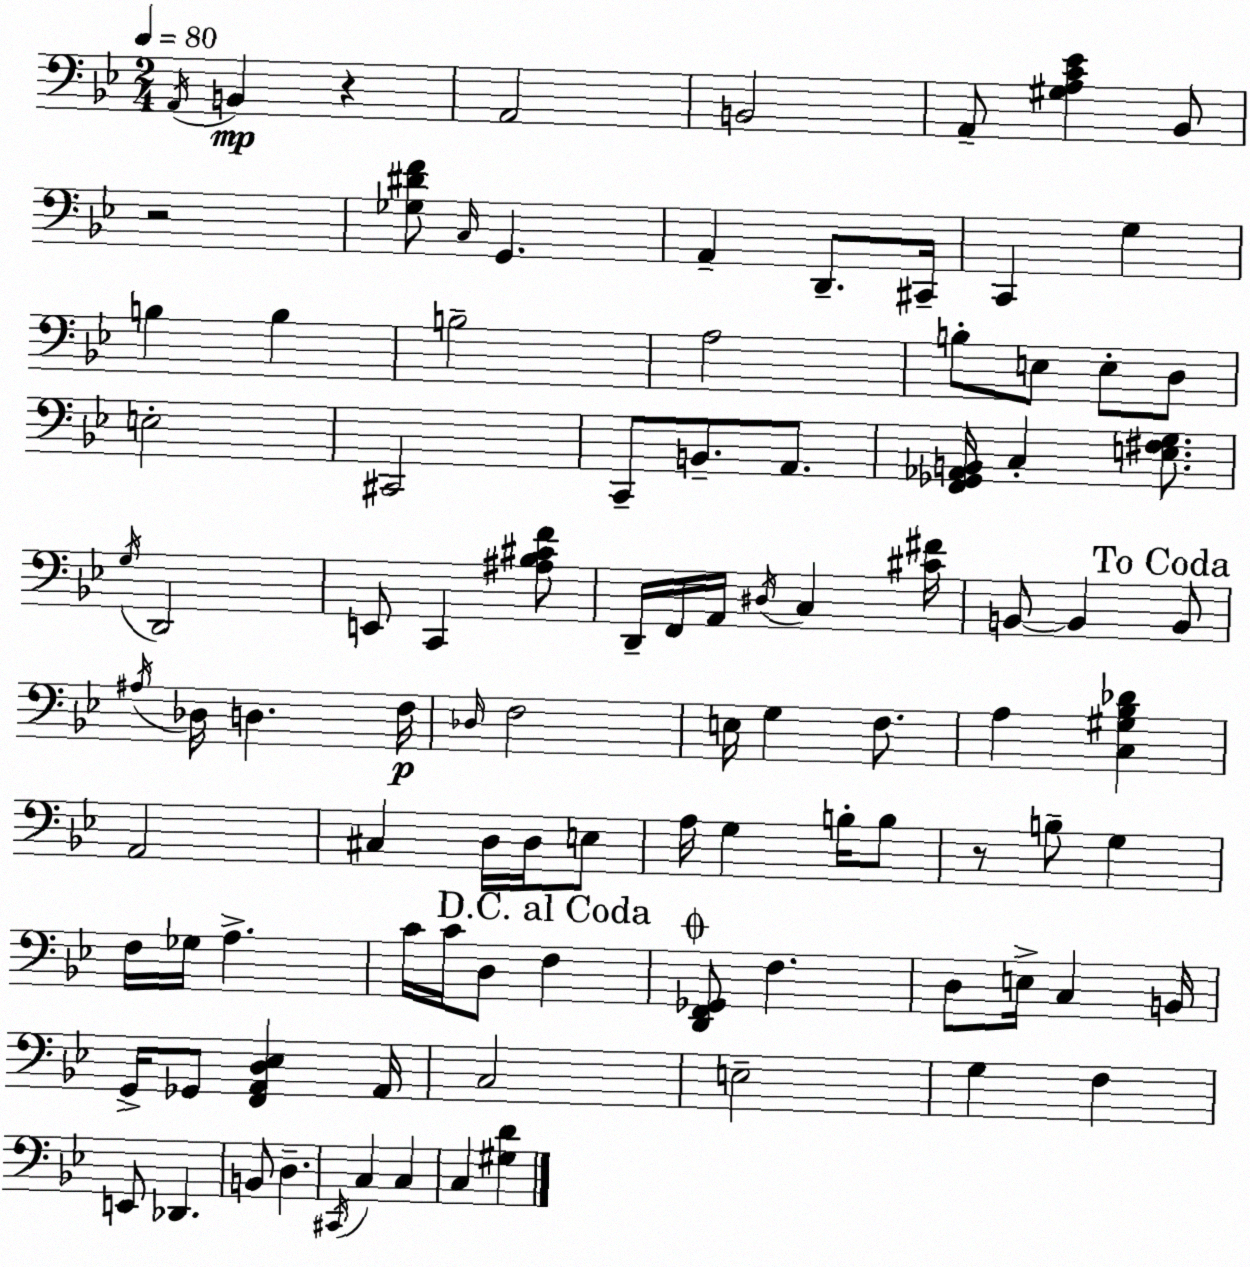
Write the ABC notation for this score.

X:1
T:
M:2/4
L:1/8
Q:1/4=80
K:Bb clef=bass
{/A,,/2} !mp!=B,,2 z2 | A,,4 | =B,,4 | !tenuto!A,, [^G,A,CE]2 B,, |
z4 | [_G,^DF] {C,/2} =G,,3 | !tenuto!A,,2 !tenuto!D,,3/2 !tenuto!^C,,/2 | C,,2 G,2 |
=B,2 =B,2 | !tenuto!=B,4 | A,4 | .=B, =E, .=E, D, |
.=E,4 | ^C,,4 | !tenuto!C,, !tenuto!=B,,3/2 A,,3/2 | [F,,_G,,_A,,=B,,]/2 .C,2 [=E,^F,=G,]3/2 |
{/G,/2} D,,4 | =E,, C,,2 [^A,B,^CF] | !tenuto!D,,/2 F,,/2 A,,/2 {/^D,/2} C,2 [^C^F]/2 | =B,,- =B,,2 =B,, "^To Coda"|
{/^A,/2} _D,/2 =D,3 !p!F,/2 | {_D,/2} F,4 | =E,/2 G,2 F,3/2 | A,2 [C,^G,B,_D]2 |
A,,4 | ^C,2 D,/2 D,/2 =E, | A,/2 G,2 .=B,/2 =B, | z !tenuto!=B, G,2 |
F,/2 _G,/2 !accent!A,3 | C/2 C/2 D, F,2 "^D.C. al Coda"| !coda![D,,F,,_G,,] F,3 | D, !accent!=E,/2 C,2 =B,,/2 |
!accent!G,,/2 _G,, [F,,A,,D,E,]2 A,,/2 | C,4 | !tenuto!=E,4 | G,2 F,2 |
=E,, _D,,3 | =B,, !tenuto!D,3 | {/^C,,/2} =C,2 =C,2 | C,2 [^G,D]2 |]